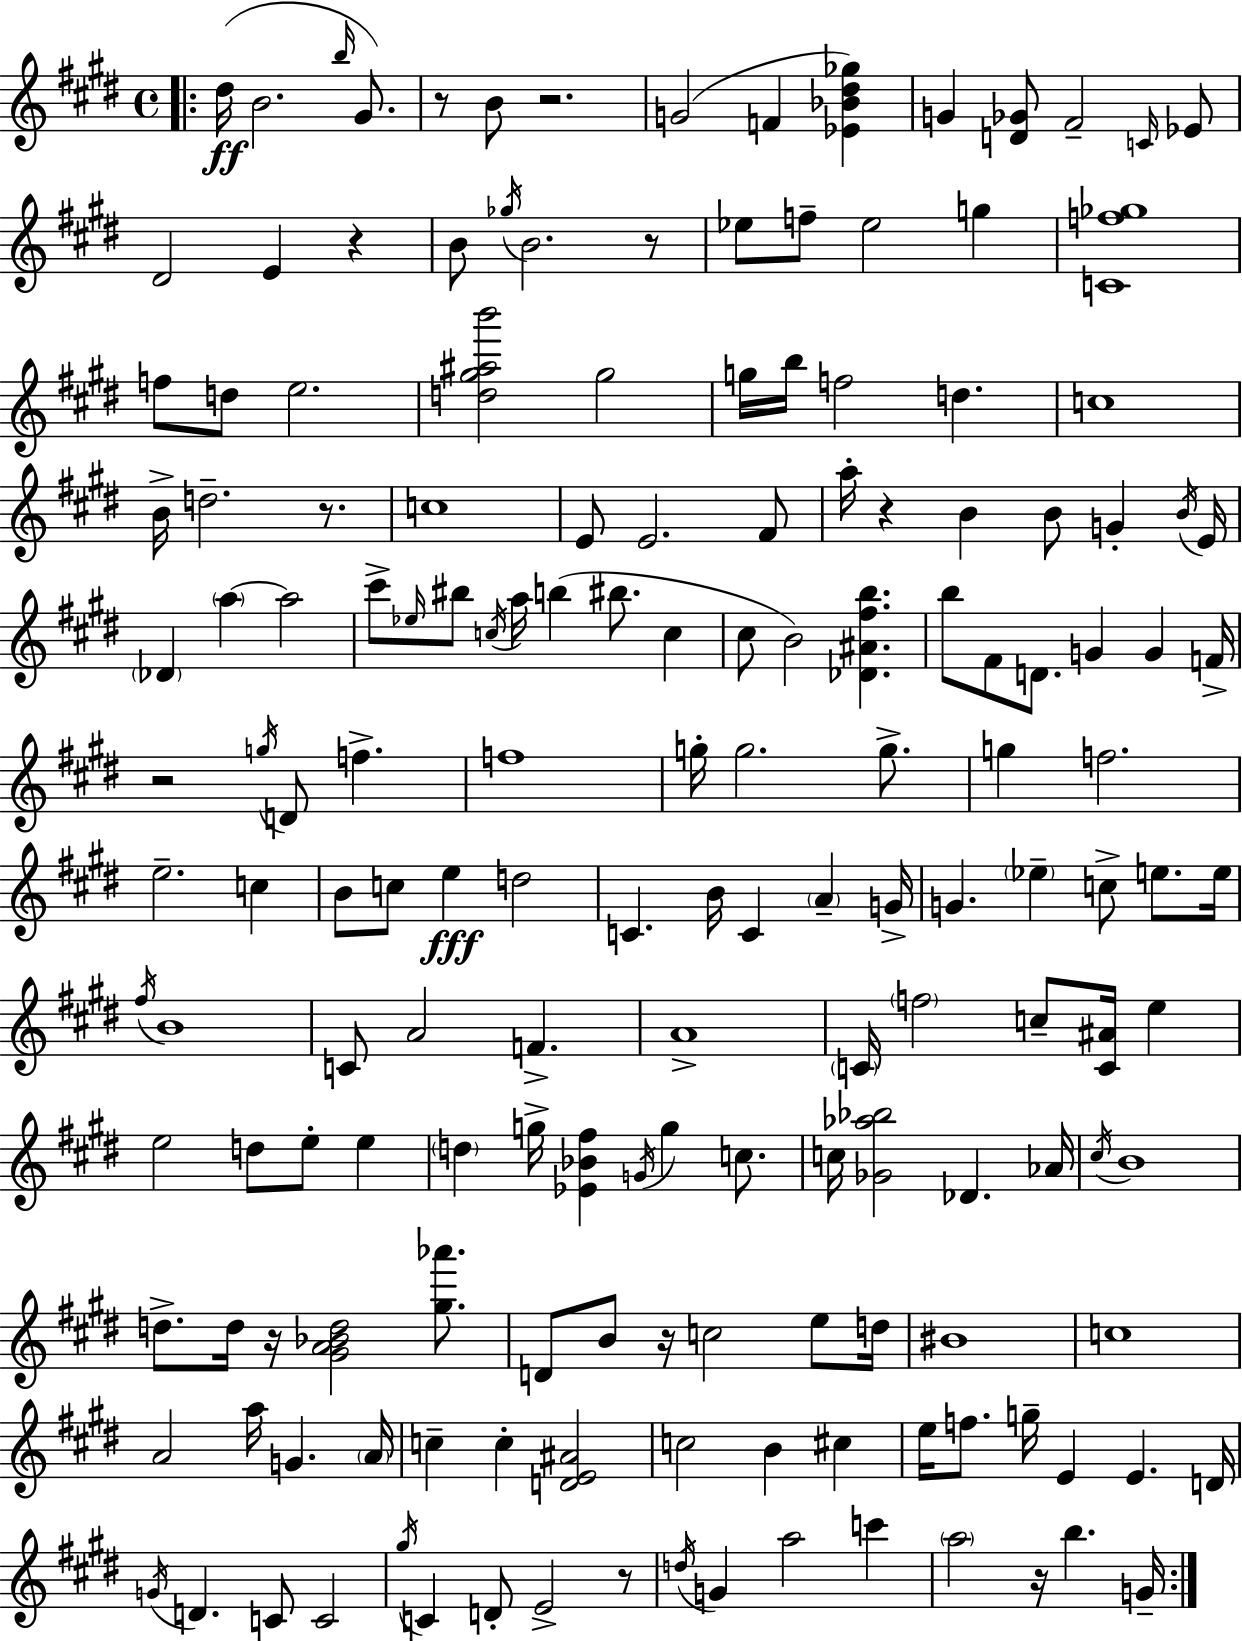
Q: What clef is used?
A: treble